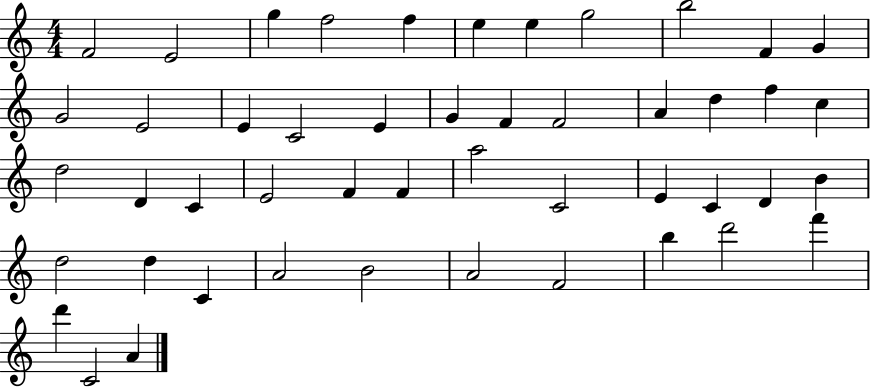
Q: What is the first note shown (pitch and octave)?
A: F4